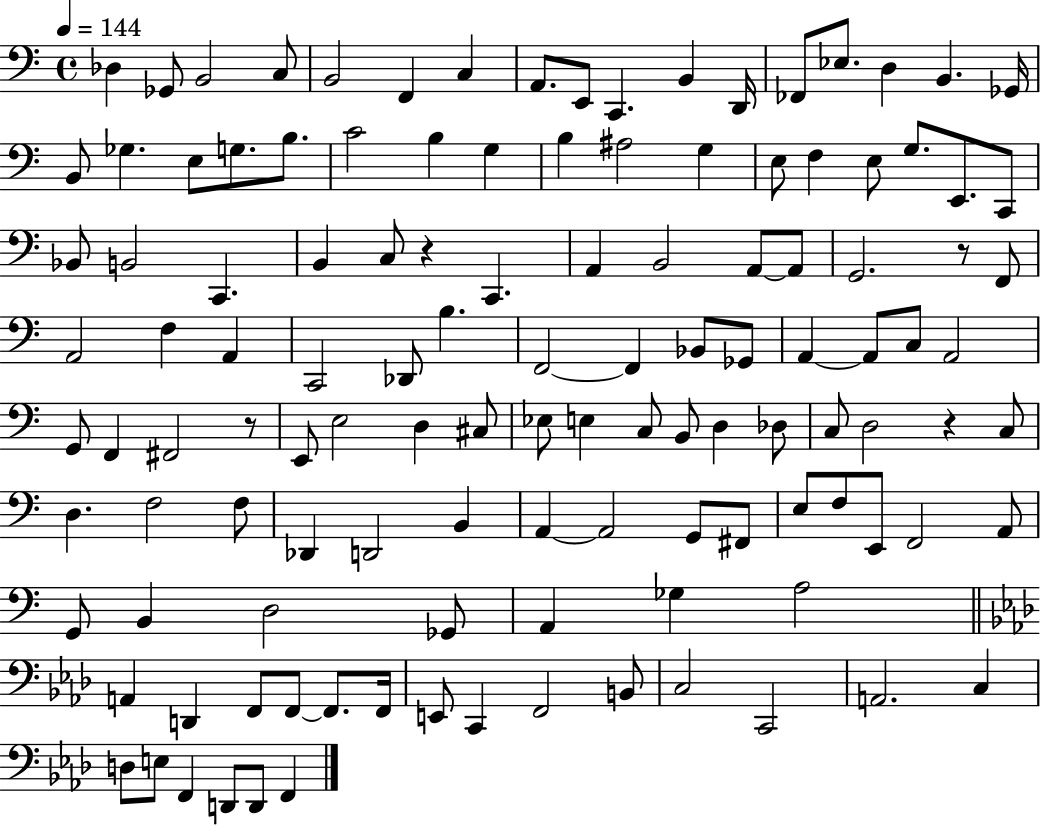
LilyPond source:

{
  \clef bass
  \time 4/4
  \defaultTimeSignature
  \key c \major
  \tempo 4 = 144
  des4 ges,8 b,2 c8 | b,2 f,4 c4 | a,8. e,8 c,4. b,4 d,16 | fes,8 ees8. d4 b,4. ges,16 | \break b,8 ges4. e8 g8. b8. | c'2 b4 g4 | b4 ais2 g4 | e8 f4 e8 g8. e,8. c,8 | \break bes,8 b,2 c,4. | b,4 c8 r4 c,4. | a,4 b,2 a,8~ a,8 | g,2. r8 f,8 | \break a,2 f4 a,4 | c,2 des,8 b4. | f,2~ f,4 bes,8 ges,8 | a,4~ a,8 c8 a,2 | \break g,8 f,4 fis,2 r8 | e,8 e2 d4 cis8 | ees8 e4 c8 b,8 d4 des8 | c8 d2 r4 c8 | \break d4. f2 f8 | des,4 d,2 b,4 | a,4~ a,2 g,8 fis,8 | e8 f8 e,8 f,2 a,8 | \break g,8 b,4 d2 ges,8 | a,4 ges4 a2 | \bar "||" \break \key f \minor a,4 d,4 f,8 f,8~ f,8. f,16 | e,8 c,4 f,2 b,8 | c2 c,2 | a,2. c4 | \break d8 e8 f,4 d,8 d,8 f,4 | \bar "|."
}